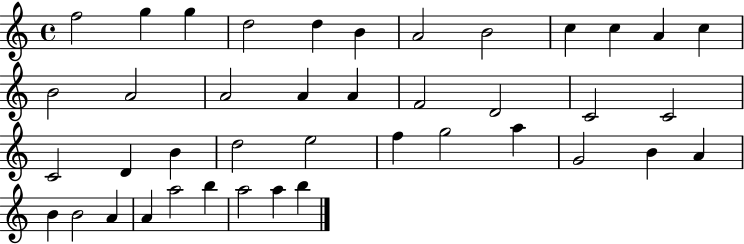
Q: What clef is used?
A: treble